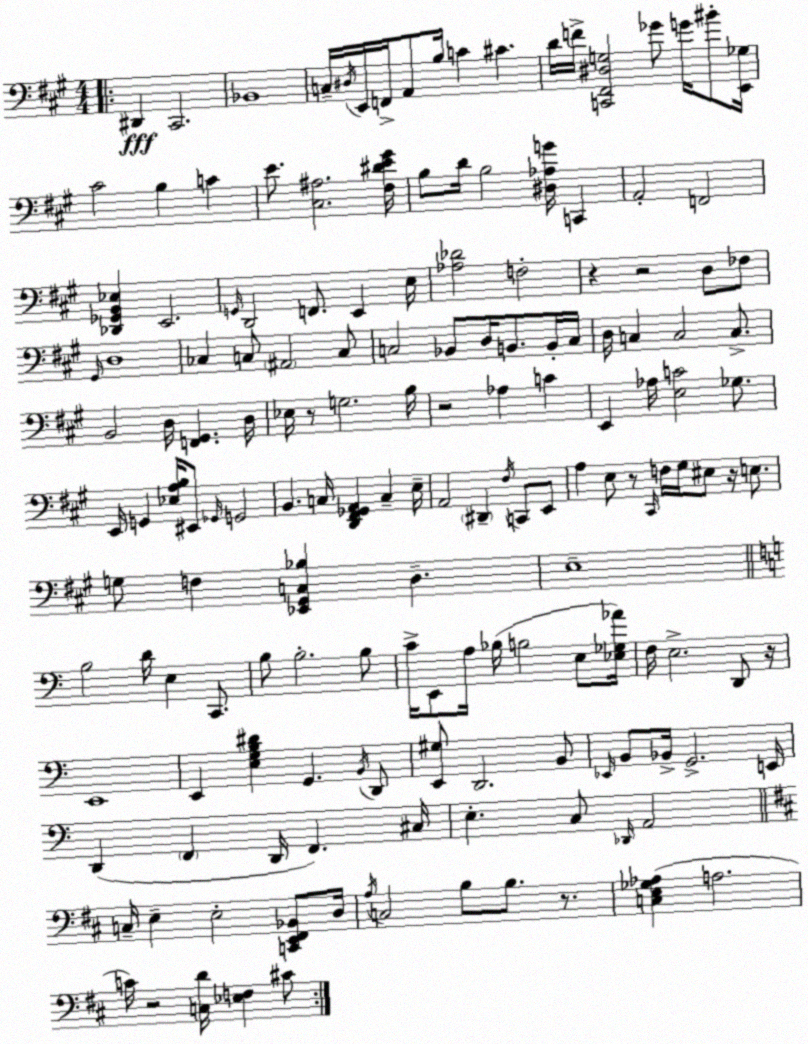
X:1
T:
M:4/4
L:1/8
K:A clef=bass
|: !fff!^D,,2 C,,6 | _B,,8 | !tenuto!=C,/2 {/^D,/2} E,,/2 !accent!=F,,/2 A,, B,/2 =C2 ^C3 | D/2 !accent!=F/2 [=C,,^F,,^D,=G,]4 _G =G/2 .^B [E,,_G,]/2 |
C4 B,2 =C2 | E3/2 [C,^A,]6 [F,^DEG]/2 | B, D/2 B,4 [^D,_A,=G]/2 =C,,2 | .A,,4 =F,,4 |
[_D,,_G,,B,,_E,]2 =E,,6 | {=G,,/2} D,,4 =F,,3/2 E,,2 E,/2 | [_A,_D]4 .=F,4 | z2 z4 D, _F, |
{G,,/2} D,8 | _C,2 =C, ^A,,4 =C, | =C,4 _B,, D,/2 =B,,3/2 .=B,,/2 =C,/2 | D,/2 =C,2 =C,4 !accent!=C,3/2 |
B,,4 D,/2 [=F,,G,,]3 D,/2 | _E,/2 z =G,6 B,/2 | z4 _A,2 =C2 | E,,2 _A,/2 [E,=C]4 _G,3/2 |
E,,/2 =G,,2 [_E,A,B,]/2 ^E,, {_G,,/2} =G,,4 | B,,3 =C,/2 [D,,F,,_G,,A,,]2 !tenuto!=C,2 !tenuto!E,/2 | A,,4 !tenuto!^D,,2 {/F,/2} =C,, E,, | A,2 E, z {C,,/2} =F,/2 G,/2 ^E, z/2 =E,3/2 |
=G, =F,2 [_E,,^G,,=C,_B,]2 !tenuto!D,3 | !tenuto!E,8 ||
K:C clef=bass
B,4 D/2 E,2 C,,3/2 | B, .B,6 B, | !accent!C/2 E,, A,/2 (_B,/2 =B,4 E, [_E,_G,_A]/2) | F,/2 !accent!E,6 D,, z/2 |
E,,8 | E,,2 [E,G,B,^D]2 G,,3 {/B,,/2} =D,, | [E,,^G,] D,,6 B,, | {_E,,/2} B,, !accent!_B,,/2 !accent!G,,6 =E,,/2 |
(D,,2 F,,2 D,,/2 F,,3) ^C,/2 | .E,3 C, {_D,,/2} A,,4 ||
K:D clef=bass
!tenuto!=C,/2 !tenuto!E,2 .E,4 [=C,,E,,F,,_B,,] D,/2 | {/A,/2} =C,4 B, B,3/2 z3/2 | ([=C,E,_G,_A,]2 =A,6 | =C/2) z4 [=C,D]/2 [_E,=F,]2 ^C :|